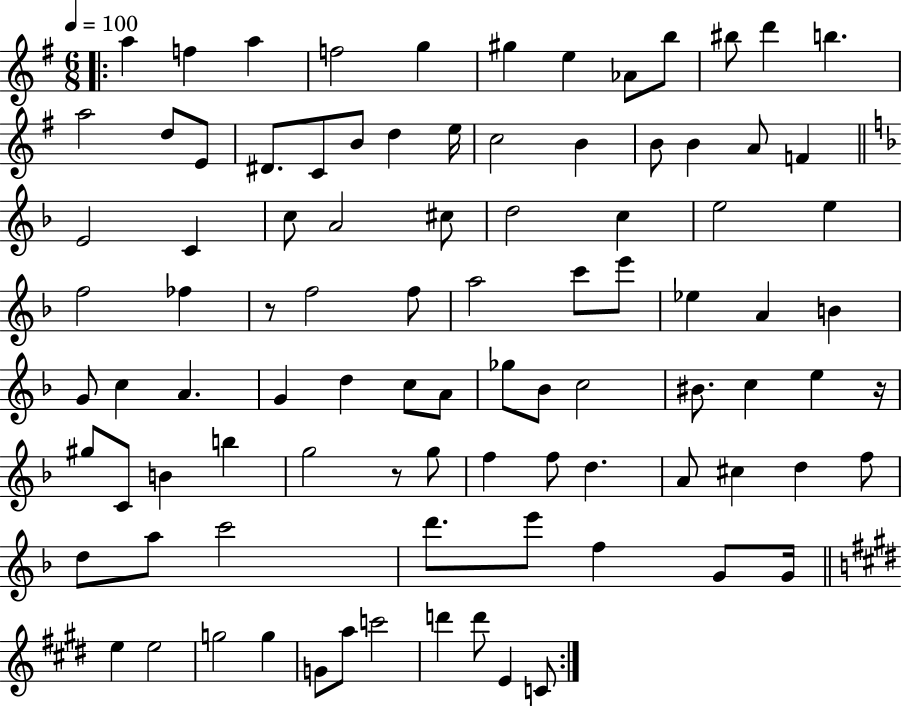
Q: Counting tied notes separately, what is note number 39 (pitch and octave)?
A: F5